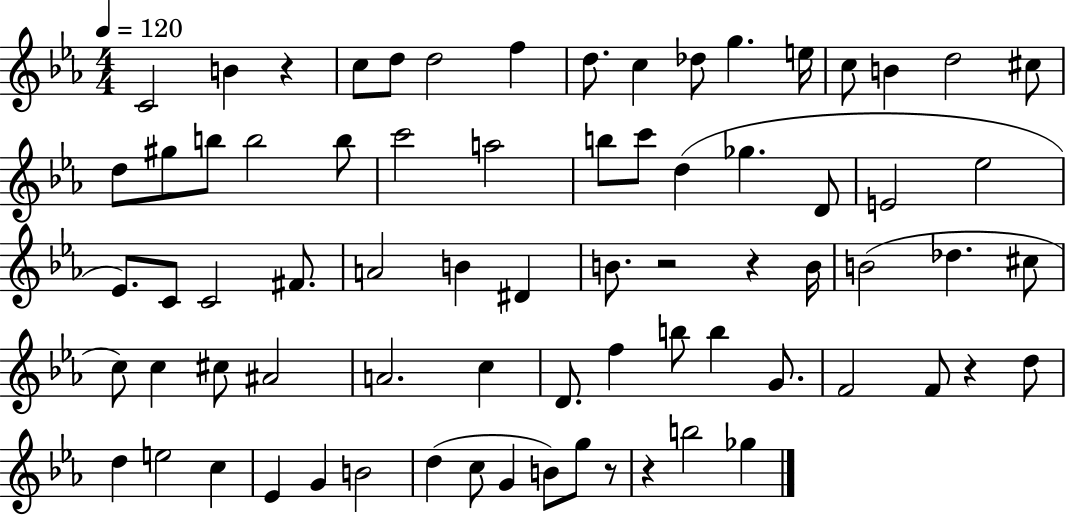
X:1
T:
M:4/4
L:1/8
Q:1/4=120
K:Eb
C4 =B2 z2 | c d d4 f2 | d3/2 c2 _d g3 =e/2 | c =B2 d4 ^c |
d ^g =b =b4 =b | c'4 =a4 | =b c' (d2 _g3 D | =E4 _e4 |
E3/2) C C4 ^F3/2 | =A4 =B2 ^D2 | =B3/2 z4 z2 =B/2 | (=B4 _d3 ^c |
c) c2 ^c ^A4 | =A6 c2 | D3/2 f2 =b =b2 G3/2 | F4 F z2 d |
d2 =e4 c2 | E2 G2 =B4 | (d2 c G2 =B) g z | z2 =b4 _g2 |]